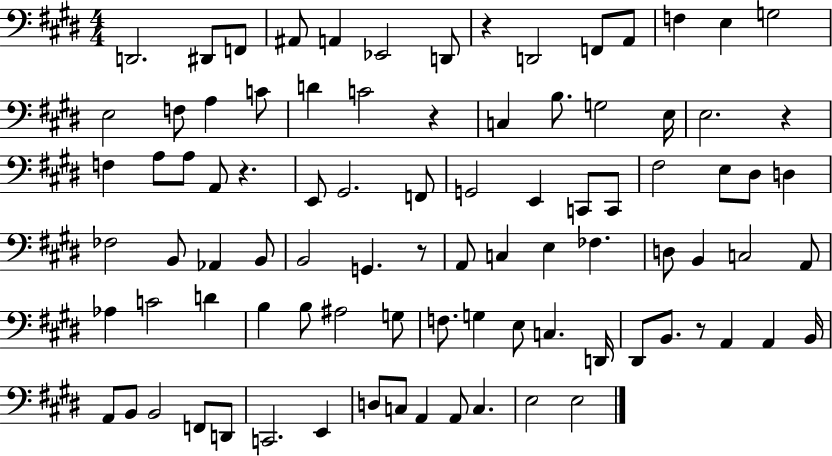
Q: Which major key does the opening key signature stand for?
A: E major